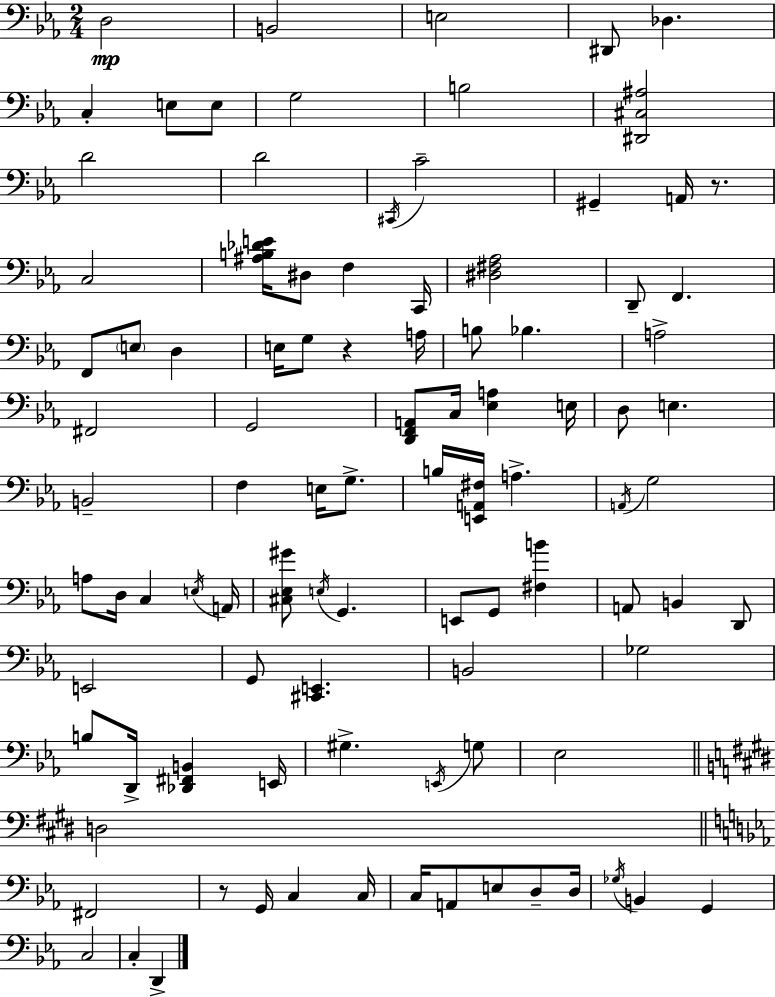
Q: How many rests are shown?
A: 3